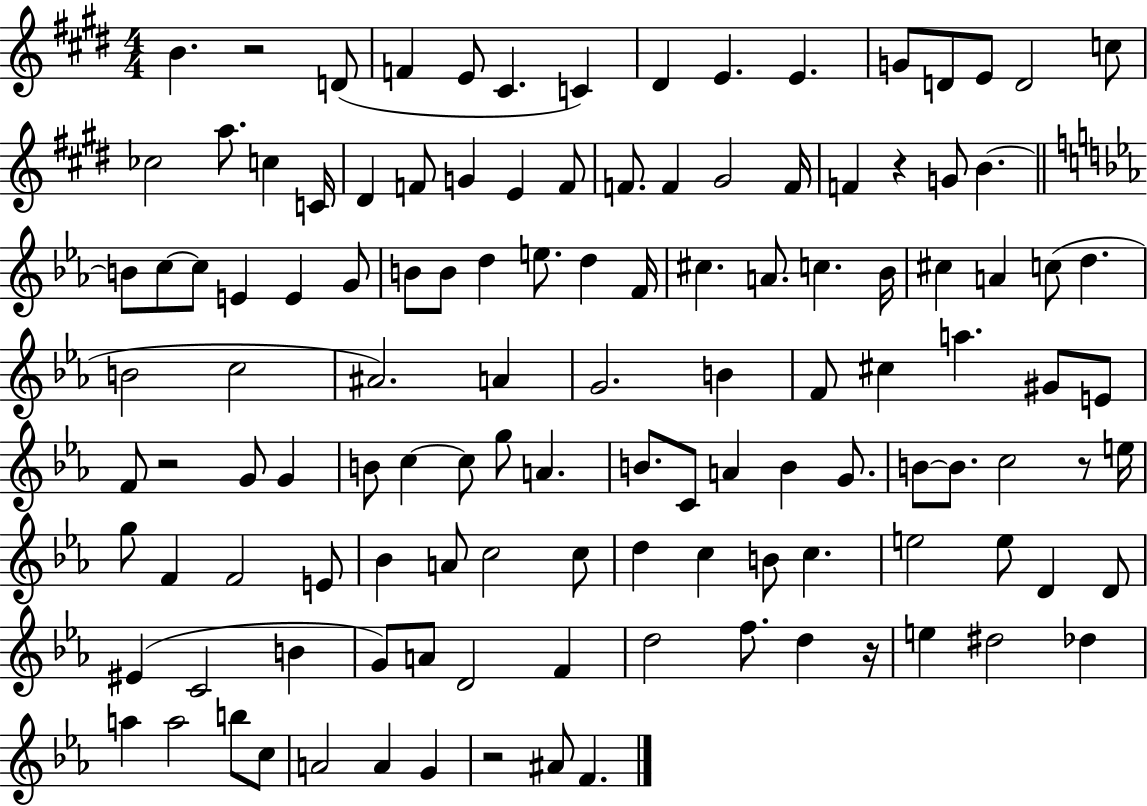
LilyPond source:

{
  \clef treble
  \numericTimeSignature
  \time 4/4
  \key e \major
  b'4. r2 d'8( | f'4 e'8 cis'4. c'4) | dis'4 e'4. e'4. | g'8 d'8 e'8 d'2 c''8 | \break ces''2 a''8. c''4 c'16 | dis'4 f'8 g'4 e'4 f'8 | f'8. f'4 gis'2 f'16 | f'4 r4 g'8 b'4.~ | \break \bar "||" \break \key ees \major b'8 c''8~ c''8 e'4 e'4 g'8 | b'8 b'8 d''4 e''8. d''4 f'16 | cis''4. a'8. c''4. bes'16 | cis''4 a'4 c''8( d''4. | \break b'2 c''2 | ais'2.) a'4 | g'2. b'4 | f'8 cis''4 a''4. gis'8 e'8 | \break f'8 r2 g'8 g'4 | b'8 c''4~ c''8 g''8 a'4. | b'8. c'8 a'4 b'4 g'8. | b'8~ b'8. c''2 r8 e''16 | \break g''8 f'4 f'2 e'8 | bes'4 a'8 c''2 c''8 | d''4 c''4 b'8 c''4. | e''2 e''8 d'4 d'8 | \break eis'4( c'2 b'4 | g'8) a'8 d'2 f'4 | d''2 f''8. d''4 r16 | e''4 dis''2 des''4 | \break a''4 a''2 b''8 c''8 | a'2 a'4 g'4 | r2 ais'8 f'4. | \bar "|."
}